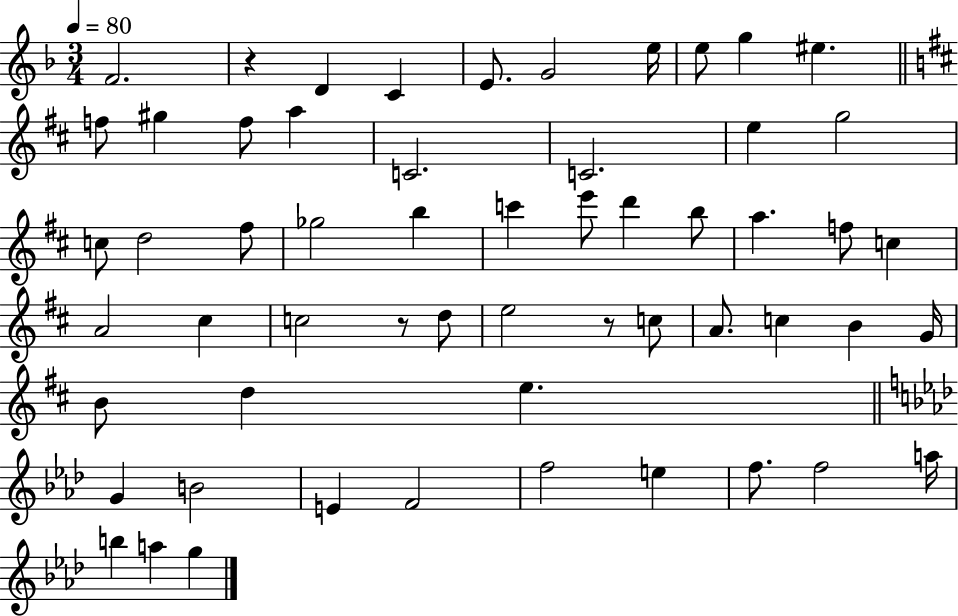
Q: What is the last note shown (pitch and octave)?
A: G5